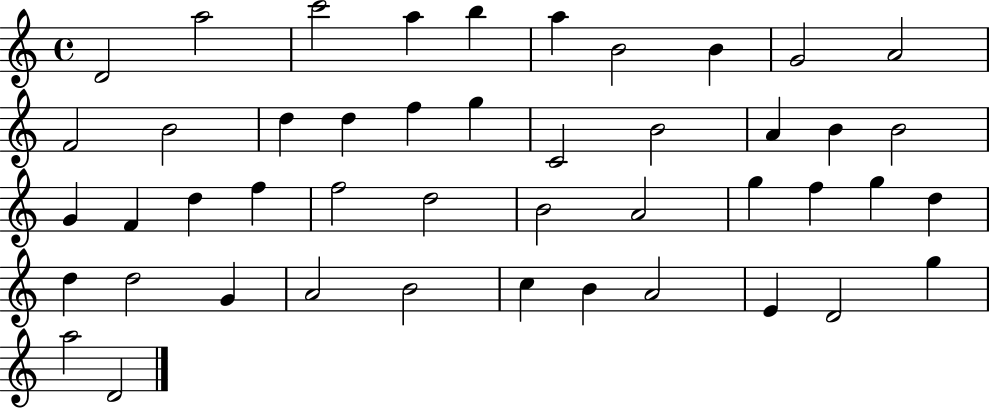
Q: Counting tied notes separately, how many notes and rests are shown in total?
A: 46